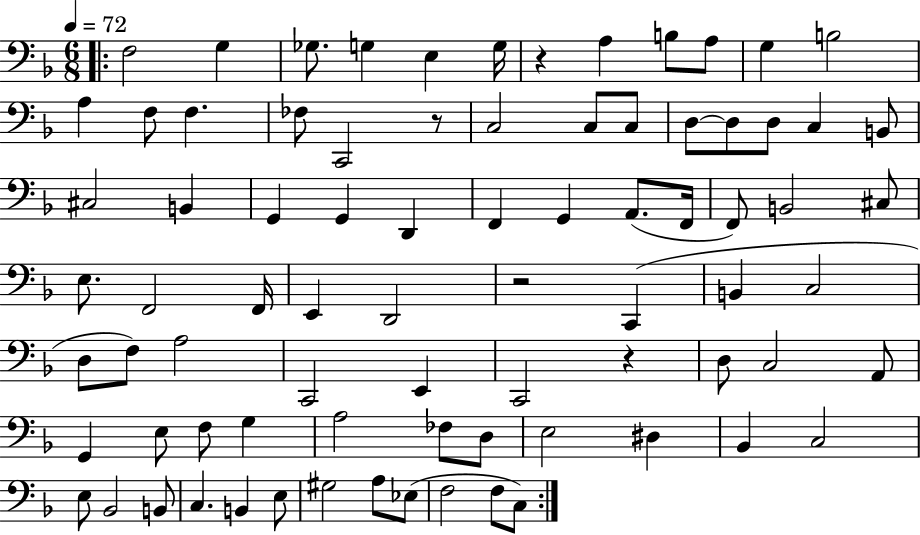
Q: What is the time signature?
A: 6/8